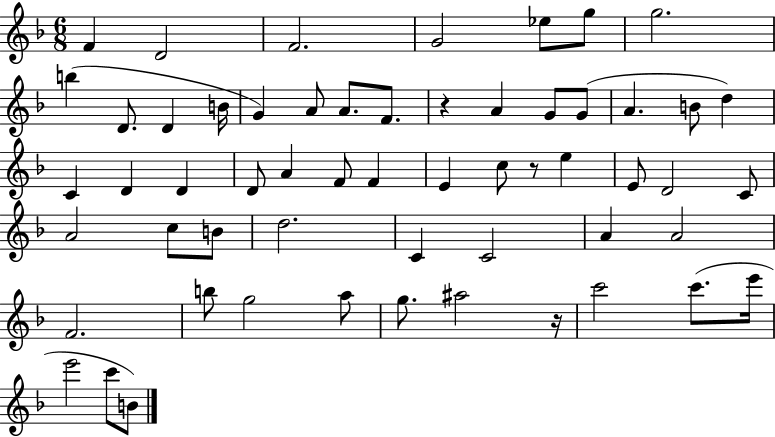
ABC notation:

X:1
T:
M:6/8
L:1/8
K:F
F2 D4 | F6 | G4 _e g | g6 |
(=b2 D3/2 D2 =B/2 | G2) A A3/2 F3/2 | z2 A2 G (G | A3 =B d2) |
C2 D2 D2 | D A2 F F2 | E2 c z e2 | E D4 C |
A4 c =B | d6 | C2 C4 | A2 A4 |
F6 | =b g4 a | g3/2 ^a4 z/2 | c'4 (c'3/2 e'/2 |
e'4 c' =B) |]